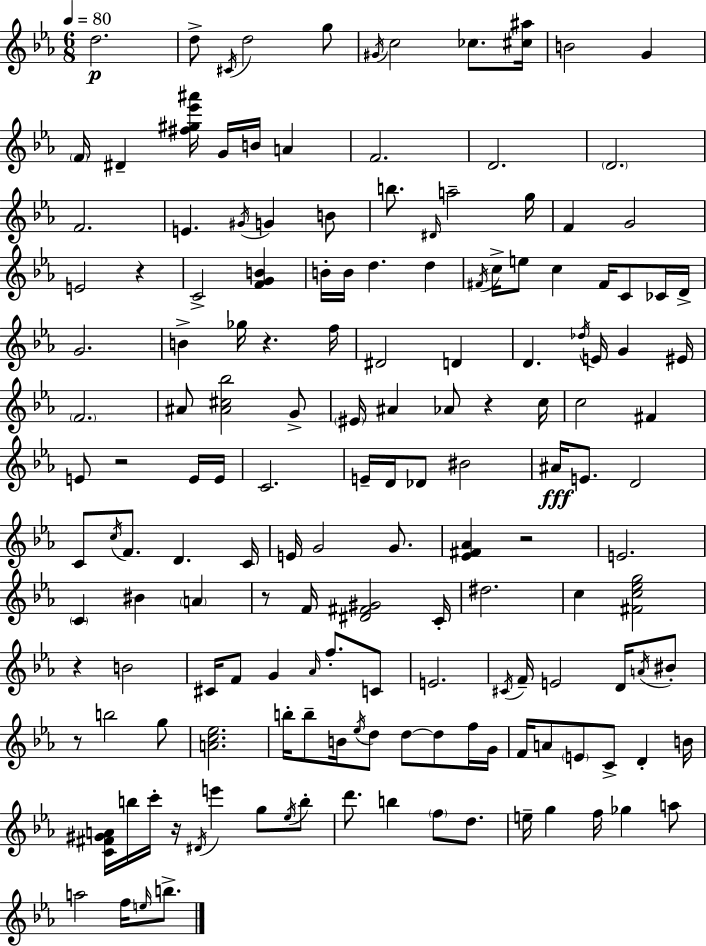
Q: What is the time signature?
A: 6/8